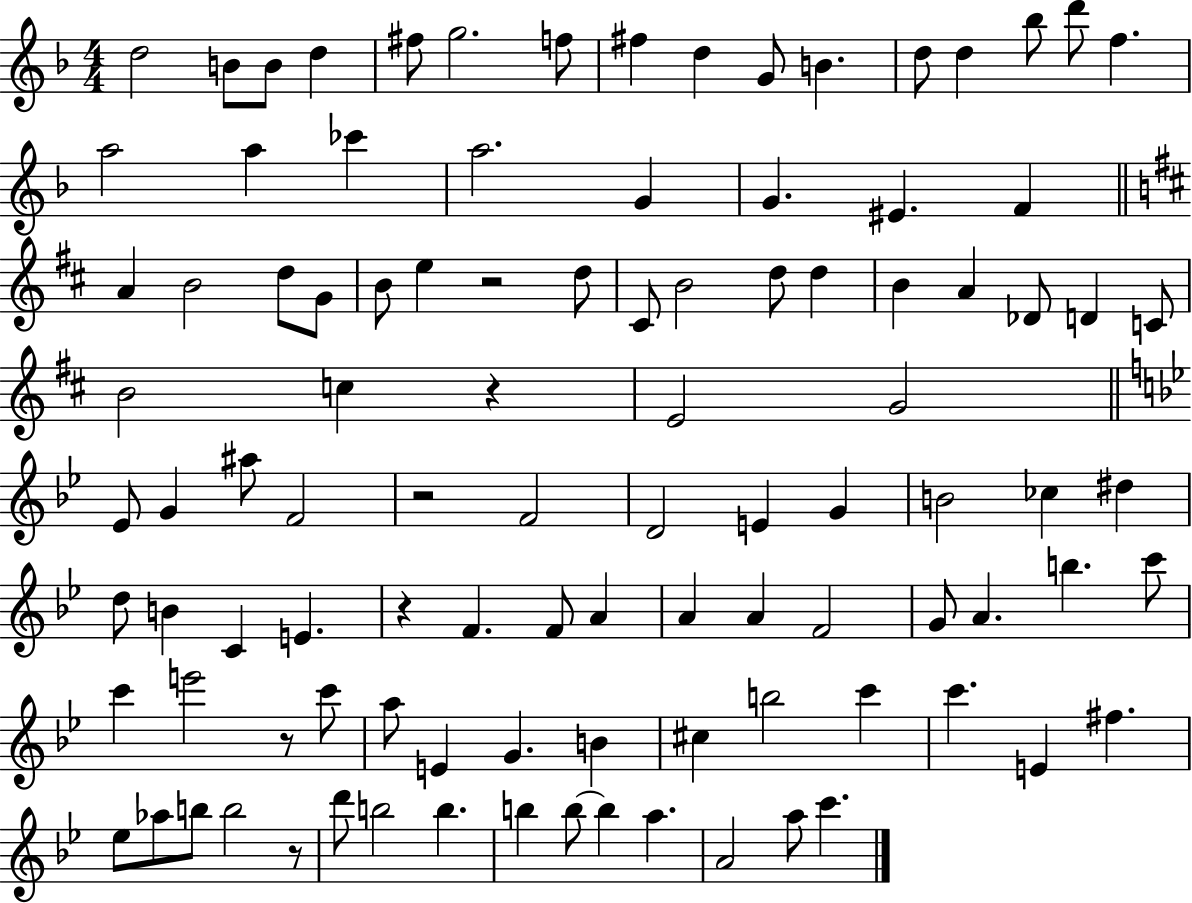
{
  \clef treble
  \numericTimeSignature
  \time 4/4
  \key f \major
  d''2 b'8 b'8 d''4 | fis''8 g''2. f''8 | fis''4 d''4 g'8 b'4. | d''8 d''4 bes''8 d'''8 f''4. | \break a''2 a''4 ces'''4 | a''2. g'4 | g'4. eis'4. f'4 | \bar "||" \break \key d \major a'4 b'2 d''8 g'8 | b'8 e''4 r2 d''8 | cis'8 b'2 d''8 d''4 | b'4 a'4 des'8 d'4 c'8 | \break b'2 c''4 r4 | e'2 g'2 | \bar "||" \break \key bes \major ees'8 g'4 ais''8 f'2 | r2 f'2 | d'2 e'4 g'4 | b'2 ces''4 dis''4 | \break d''8 b'4 c'4 e'4. | r4 f'4. f'8 a'4 | a'4 a'4 f'2 | g'8 a'4. b''4. c'''8 | \break c'''4 e'''2 r8 c'''8 | a''8 e'4 g'4. b'4 | cis''4 b''2 c'''4 | c'''4. e'4 fis''4. | \break ees''8 aes''8 b''8 b''2 r8 | d'''8 b''2 b''4. | b''4 b''8~ b''4 a''4. | a'2 a''8 c'''4. | \break \bar "|."
}